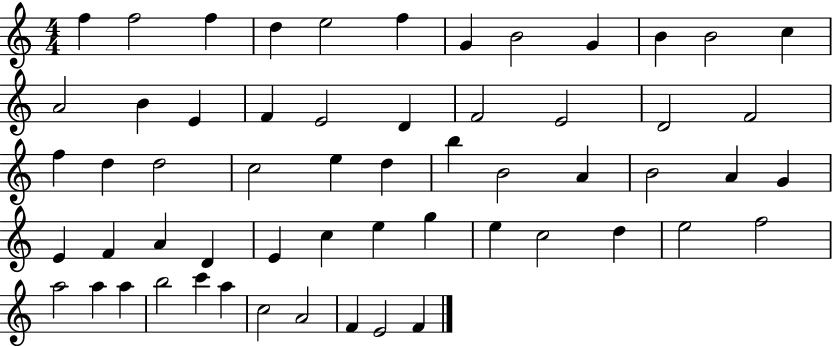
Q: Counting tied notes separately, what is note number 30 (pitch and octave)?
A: B4